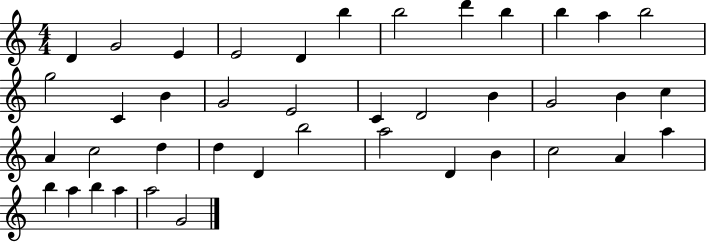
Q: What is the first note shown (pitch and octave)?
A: D4